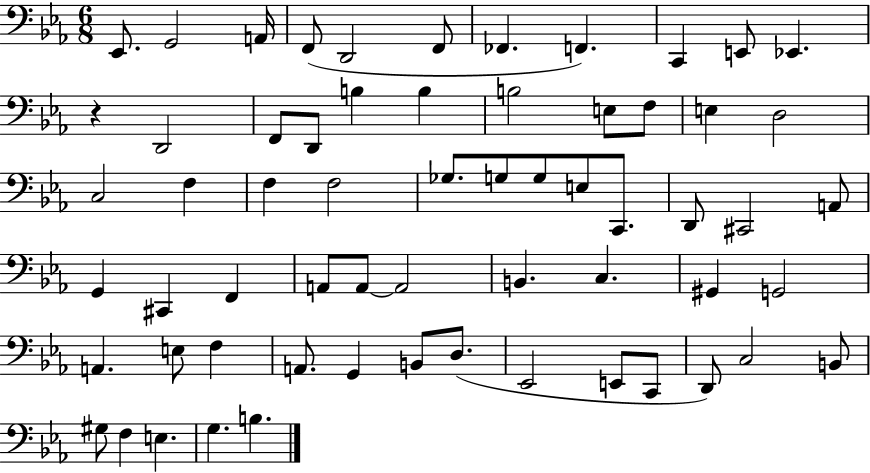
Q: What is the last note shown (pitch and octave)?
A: B3